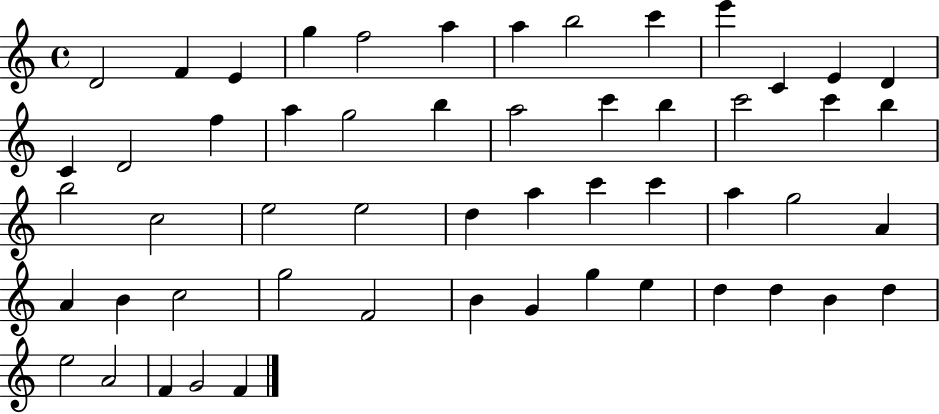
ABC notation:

X:1
T:
M:C
L:1/8
K:C
D4 F2 E2 | g2 f4 a2 | a2 b4 c'2 | e'2 C2 E2 D2 |
C2 D4 f2 | a2 g4 b2 | a4 c'2 b2 | c'4 c'2 b2 |
b4 c4 | e4 e4 | d2 a2 c'2 c'2 | a2 g4 A2 |
A2 B2 c4 | g4 F4 | B2 G2 g2 e2 | d2 d2 B2 d2 |
e4 A4 | F2 G4 F2 |]